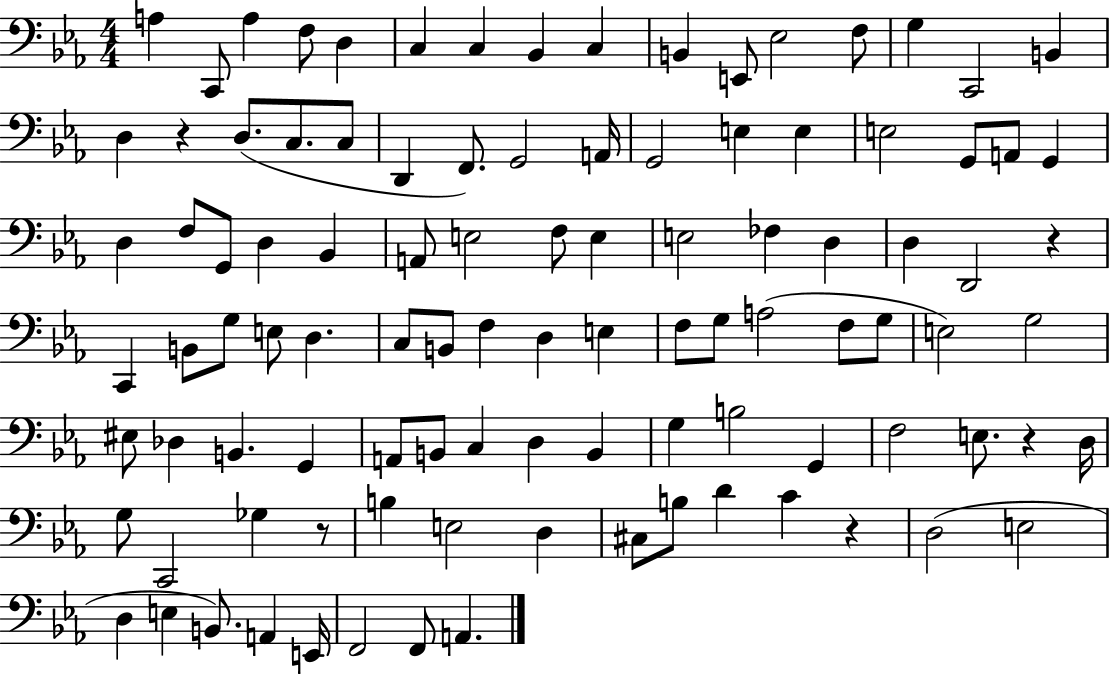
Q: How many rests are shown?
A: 5